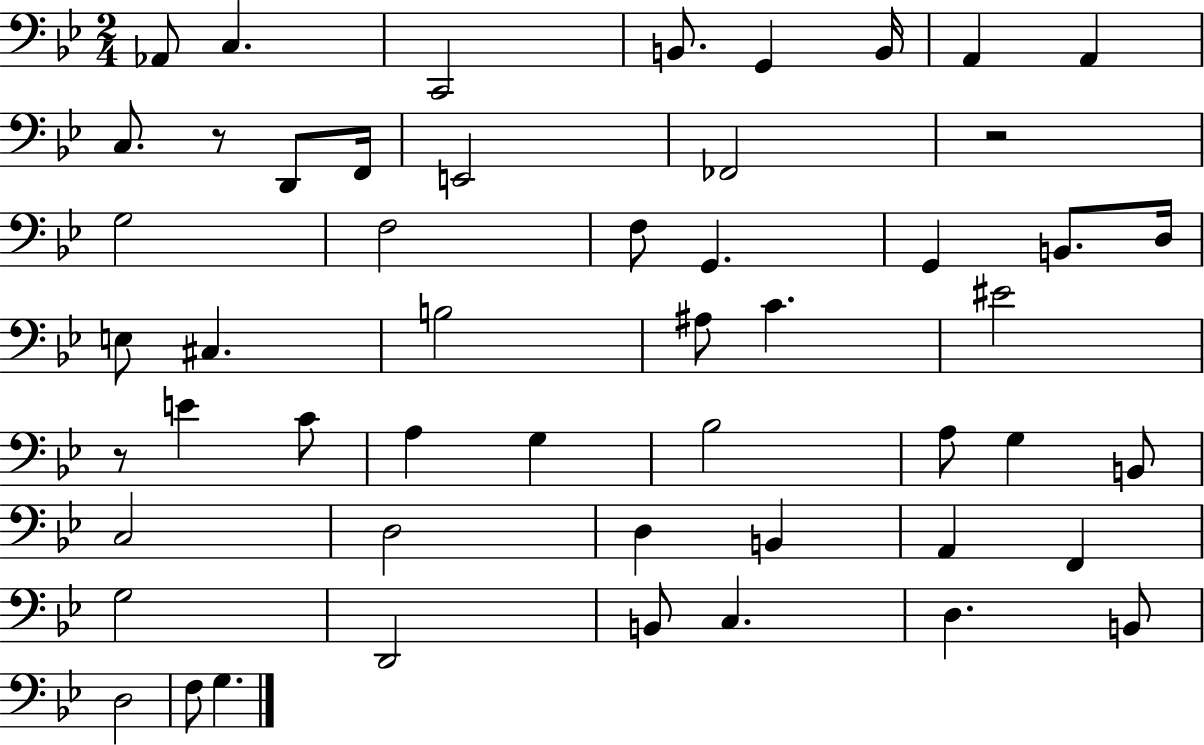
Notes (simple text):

Ab2/e C3/q. C2/h B2/e. G2/q B2/s A2/q A2/q C3/e. R/e D2/e F2/s E2/h Fb2/h R/h G3/h F3/h F3/e G2/q. G2/q B2/e. D3/s E3/e C#3/q. B3/h A#3/e C4/q. E#4/h R/e E4/q C4/e A3/q G3/q Bb3/h A3/e G3/q B2/e C3/h D3/h D3/q B2/q A2/q F2/q G3/h D2/h B2/e C3/q. D3/q. B2/e D3/h F3/e G3/q.